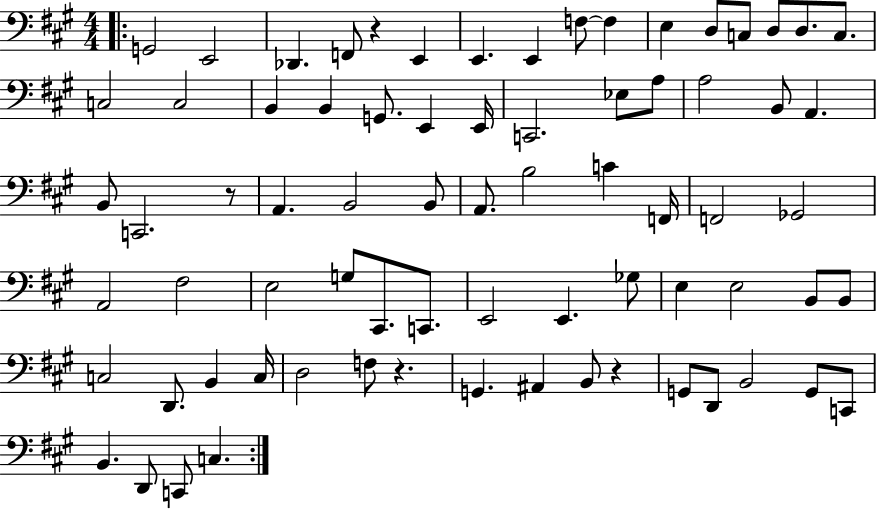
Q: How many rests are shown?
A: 4